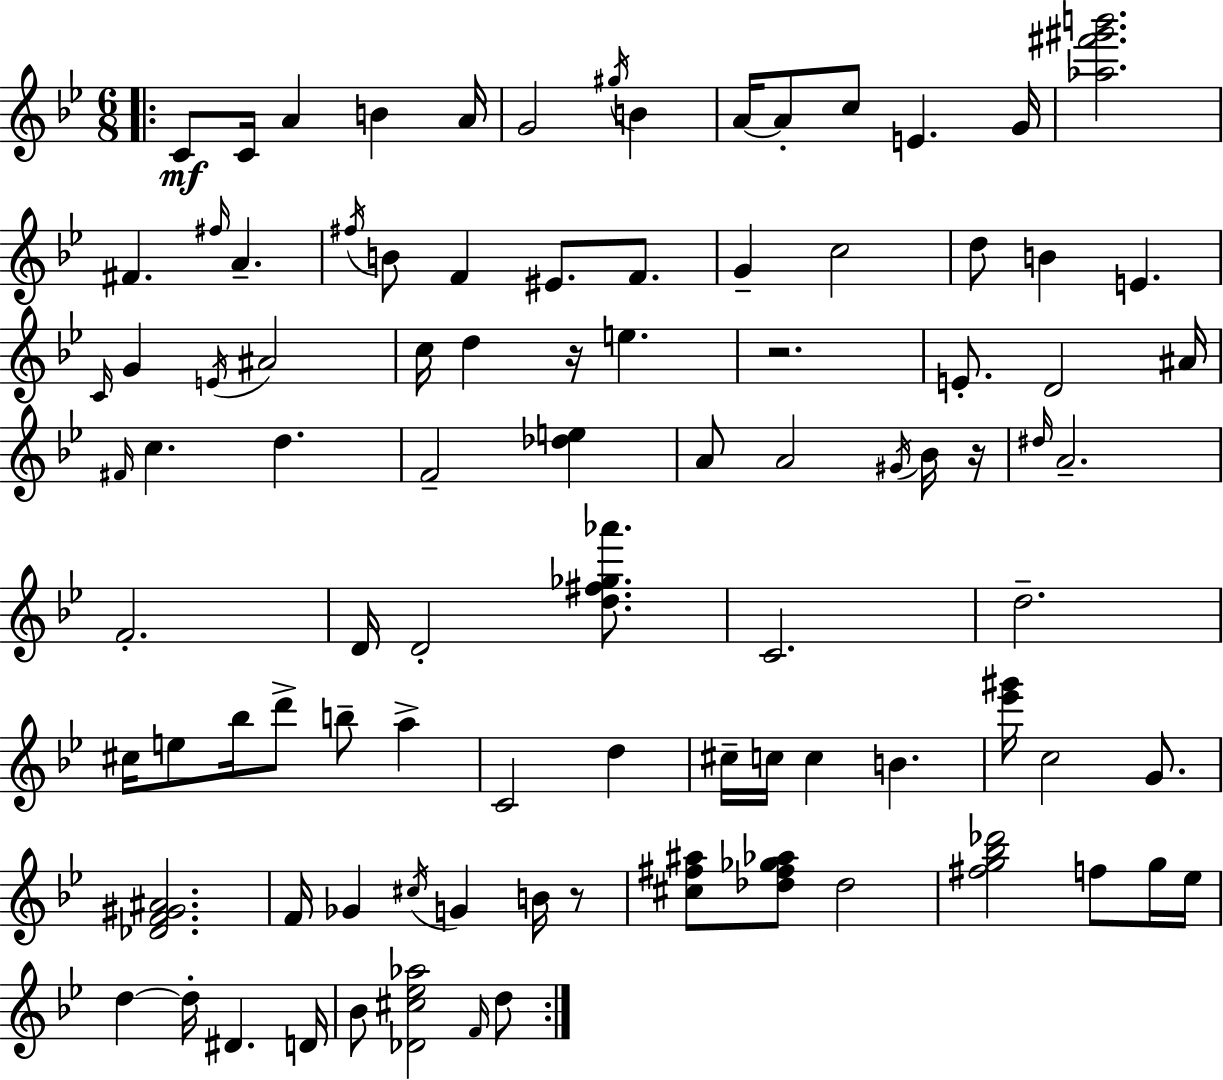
{
  \clef treble
  \numericTimeSignature
  \time 6/8
  \key bes \major
  \repeat volta 2 { \bar ".|:" c'8\mf c'16 a'4 b'4 a'16 | g'2 \acciaccatura { gis''16 } b'4 | a'16~ a'8-. c''8 e'4. g'16 | <aes'' fis''' gis''' b'''>2. | \break fis'4. \grace { fis''16 } a'4.-- | \acciaccatura { fis''16 } b'8 f'4 eis'8. f'8. | g'4-- c''2 | d''8 b'4 e'4. | \break \grace { c'16 } g'4 \acciaccatura { e'16 } ais'2 | c''16 d''4 r16 e''4. | r2. | e'8.-. d'2 ais'16 | \break \grace { fis'16 } c''4. d''4. | f'2-- <des'' e''>4 | a'8 a'2 \acciaccatura { gis'16 } bes'16 r16 | \grace { dis''16 } a'2.-- | \break f'2.-. | d'16 d'2-. <d'' fis'' ges'' aes'''>8. | c'2. | d''2.-- | \break cis''16 e''8 bes''16 d'''8-> b''8-- a''4-> | c'2 d''4 | cis''16-- c''16 c''4 b'4. | <ees''' gis'''>16 c''2 g'8. | \break <des' f' gis' ais'>2. | f'16 ges'4 \acciaccatura { cis''16 } g'4 b'16 r8 | <cis'' fis'' ais''>8 <des'' fis'' ges'' aes''>8 des''2 | <fis'' g'' bes'' des'''>2 f''8 g''16 ees''16 | \break d''4~ d''16-. dis'4. d'16 | bes'8 <des' cis'' ees'' aes''>2 \grace { f'16 } d''8 | }
}